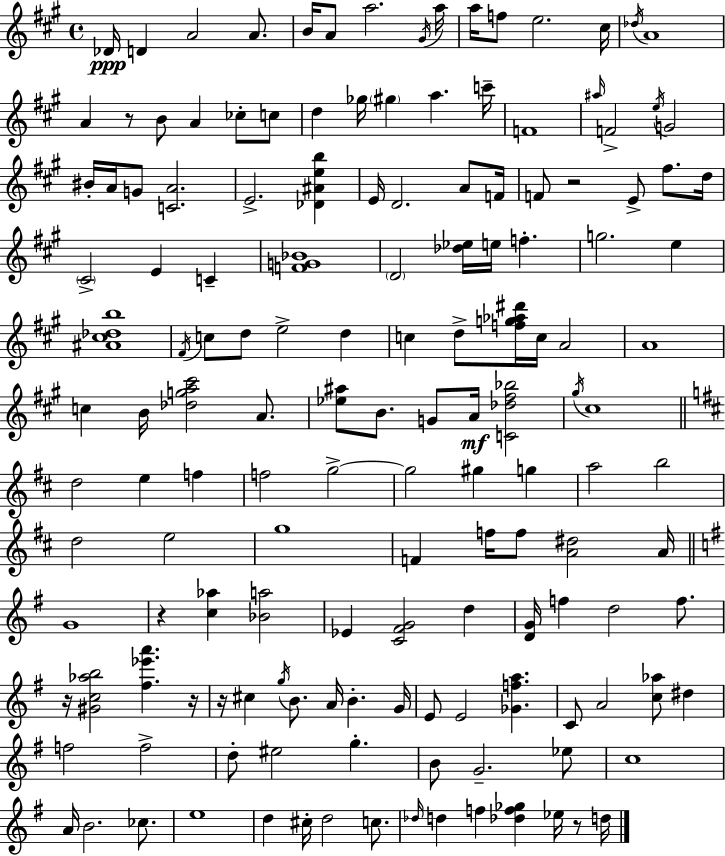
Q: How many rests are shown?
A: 7